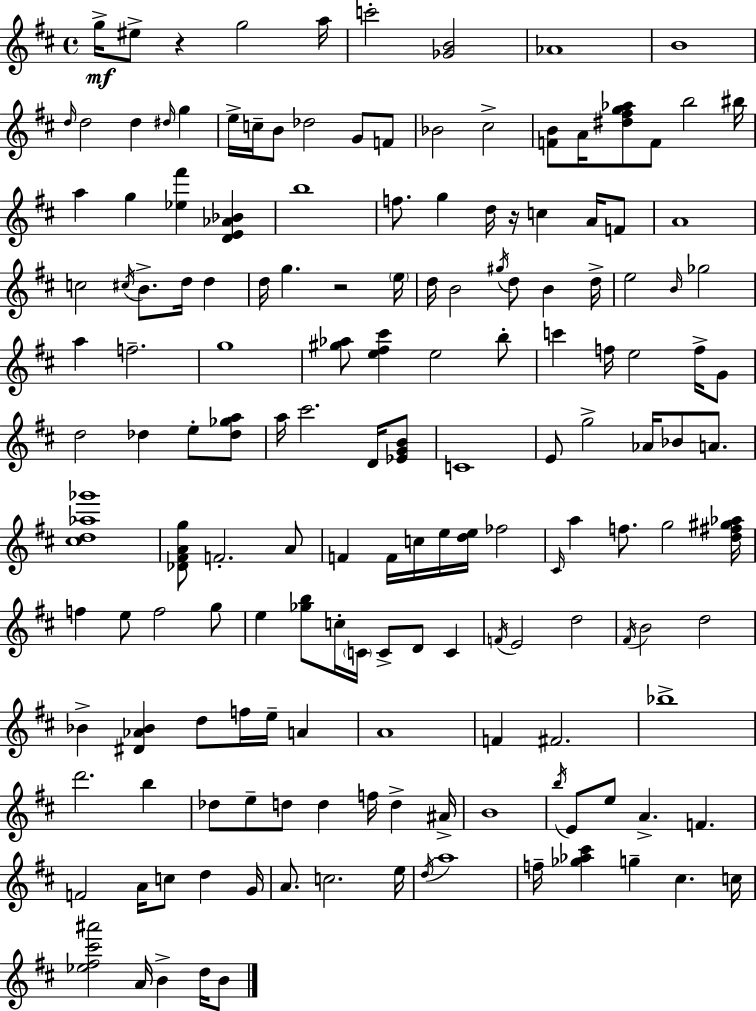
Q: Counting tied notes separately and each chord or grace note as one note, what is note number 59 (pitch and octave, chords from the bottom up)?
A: G5